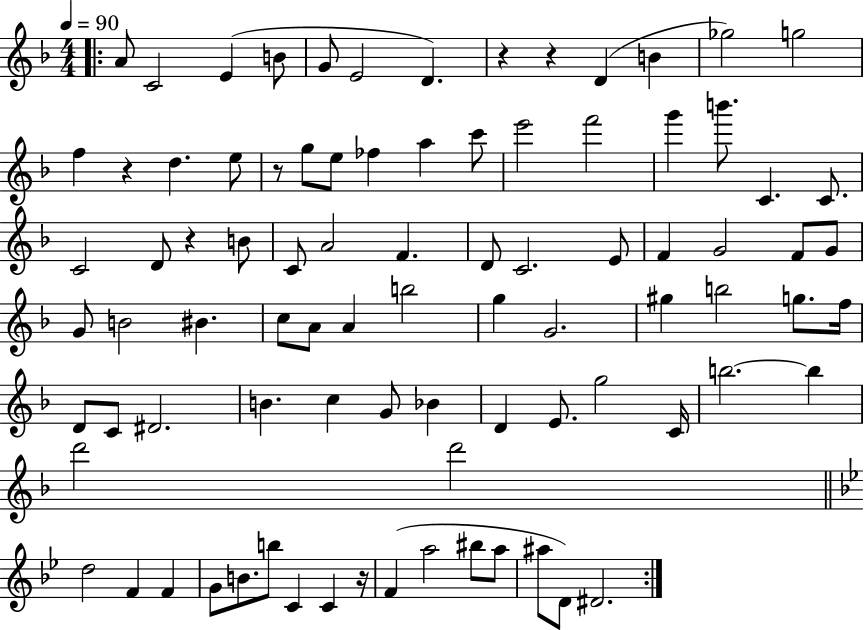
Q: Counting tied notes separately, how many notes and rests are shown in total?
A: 87